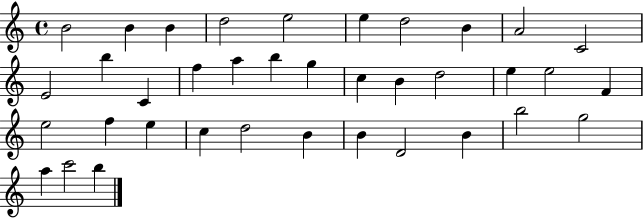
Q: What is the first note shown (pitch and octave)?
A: B4